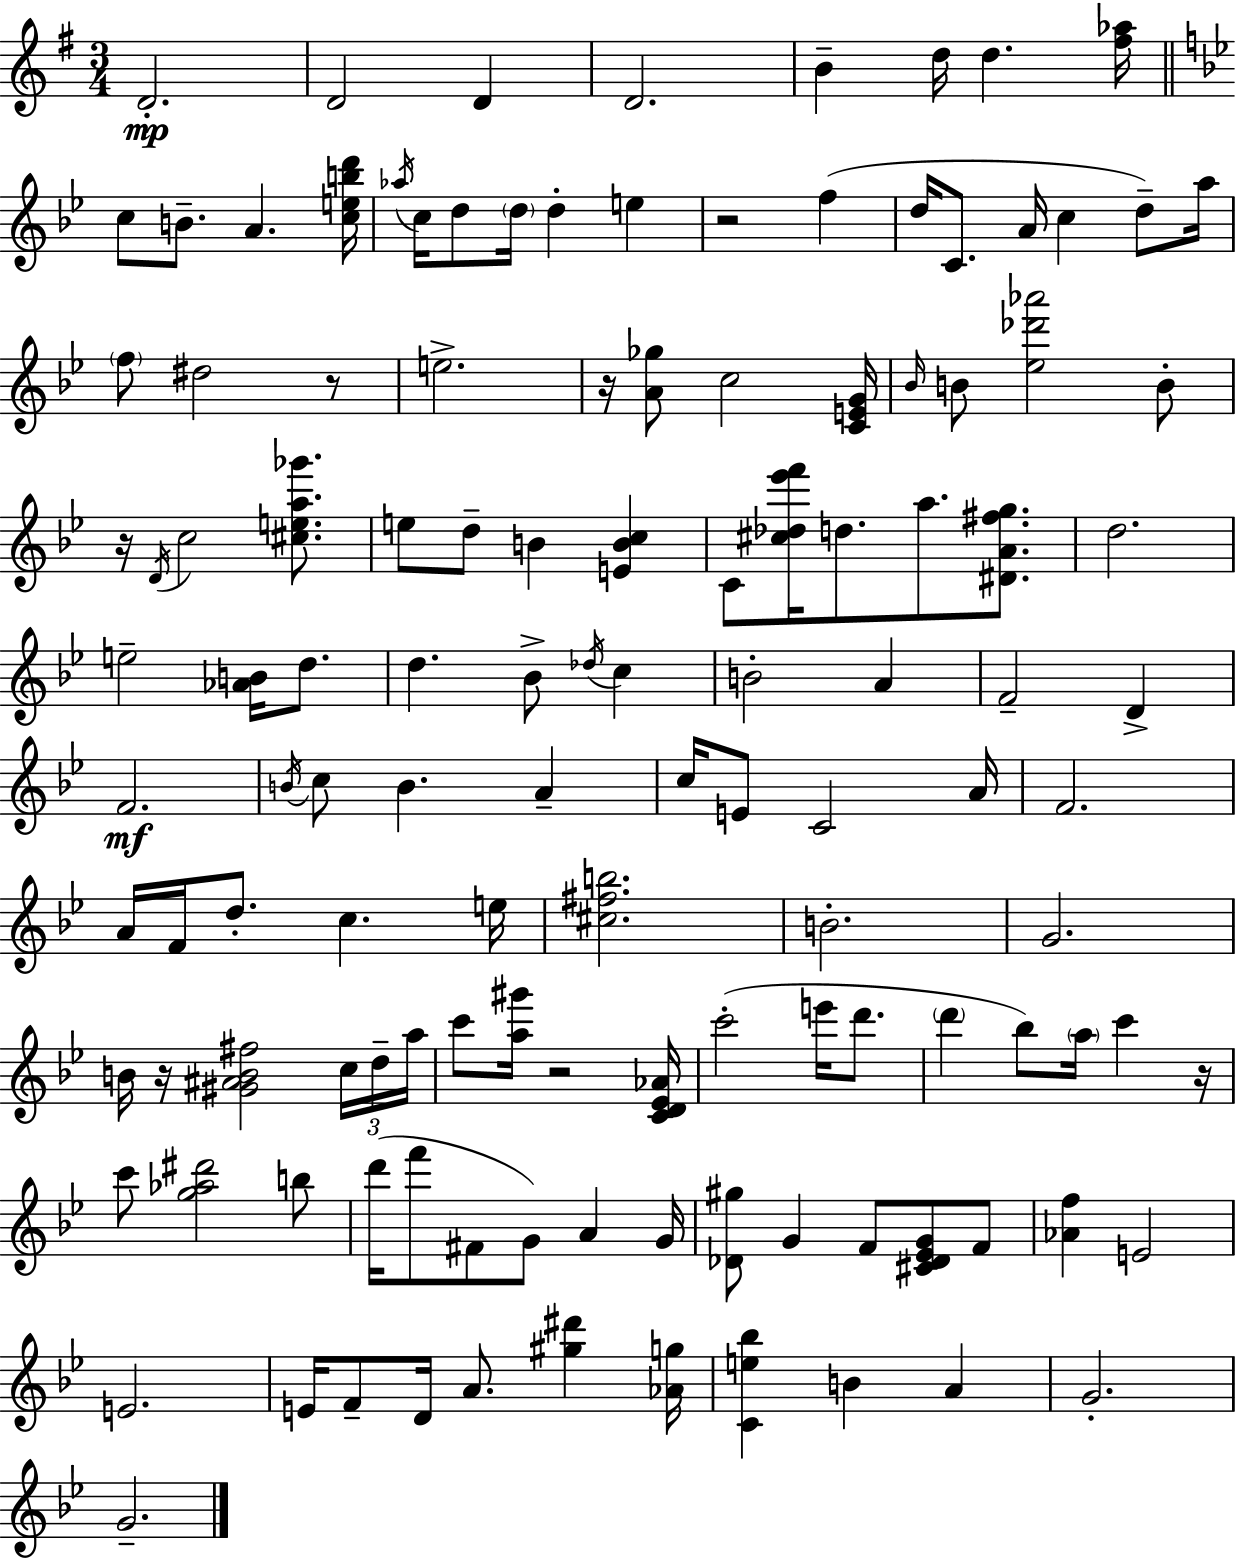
{
  \clef treble
  \numericTimeSignature
  \time 3/4
  \key e \minor
  d'2.-.\mp | d'2 d'4 | d'2. | b'4-- d''16 d''4. <fis'' aes''>16 | \break \bar "||" \break \key g \minor c''8 b'8.-- a'4. <c'' e'' b'' d'''>16 | \acciaccatura { aes''16 } c''16 d''8 \parenthesize d''16 d''4-. e''4 | r2 f''4( | d''16 c'8. a'16 c''4 d''8--) a''16 | \break \parenthesize f''8 dis''2 r8 | e''2.-> | r16 <a' ges''>8 c''2 <c' e' g'>16 | \grace { bes'16 } b'8 <ees'' des''' aes'''>2 b'8-. | \break r16 \acciaccatura { d'16 } c''2 <cis'' e'' a'' ges'''>8. | e''8 d''8-- b'4 <e' b' c''>4 | c'8 <cis'' des'' ees''' f'''>16 d''8. a''8. <dis' a' fis'' g''>8. | d''2. | \break e''2-- <aes' b'>16 d''8. | d''4. bes'8-> \acciaccatura { des''16 } c''4 | b'2-. a'4 | f'2-- d'4-> | \break f'2.\mf | \acciaccatura { b'16 } c''8 b'4. a'4-- | c''16 e'8 c'2 a'16 | f'2. | \break a'16 f'16 d''8.-. c''4. e''16 | <cis'' fis'' b''>2. | b'2.-. | g'2. | \break b'16 r16 <gis' ais' b' fis''>2 \tuplet 3/2 { c''16 d''16-- a''16 } | c'''8 <a'' gis'''>16 r2 <c' d' ees' aes'>16 | c'''2-.( e'''16 d'''8. | \parenthesize d'''4 bes''8) \parenthesize a''16 c'''4 r16 | \break c'''8 <g'' aes'' dis'''>2 b''8 | d'''16( f'''8 fis'8 g'8) a'4 g'16 | <des' gis''>8 g'4 f'8 <cis' des' ees' g'>8 f'8 | <aes' f''>4 e'2 | \break e'2. | e'16 f'8-- d'16 a'8. <gis'' dis'''>4 <aes' g''>16 | <c' e'' bes''>4 b'4 a'4 | g'2.-. | \break g'2.-- | \bar "|."
}